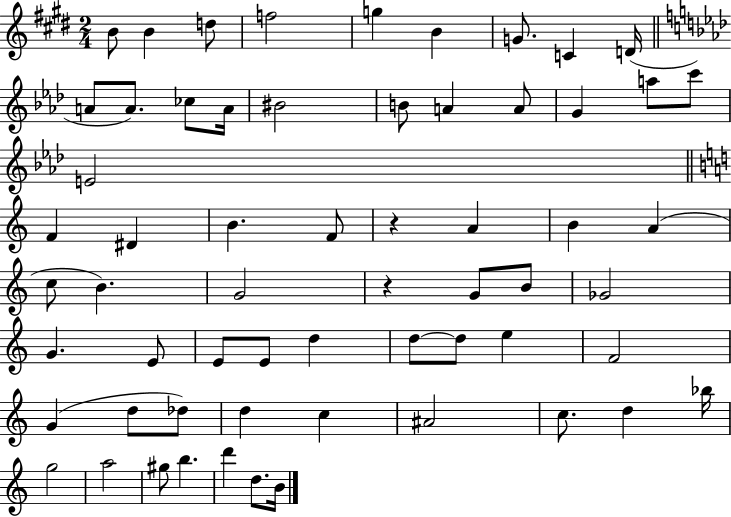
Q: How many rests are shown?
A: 2